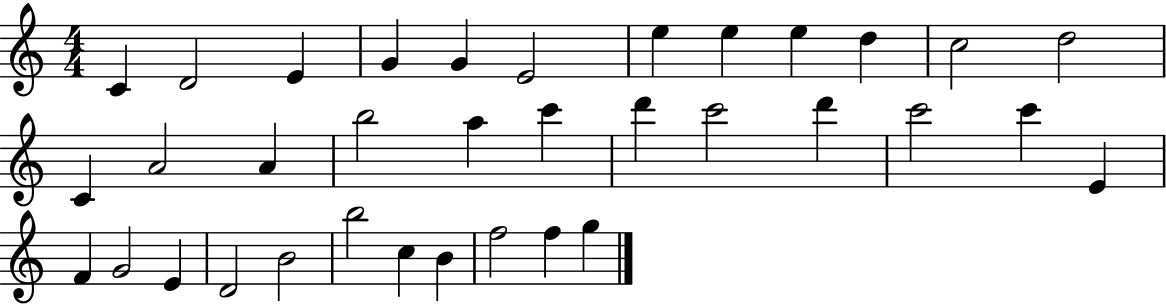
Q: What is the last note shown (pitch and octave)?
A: G5